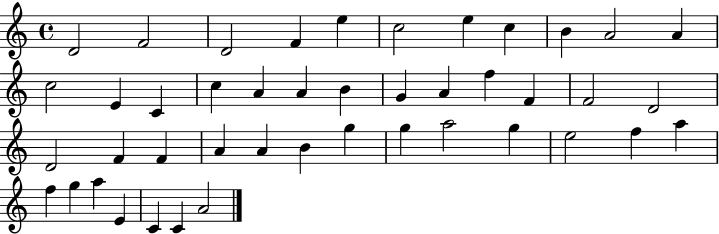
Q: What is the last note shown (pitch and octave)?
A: A4